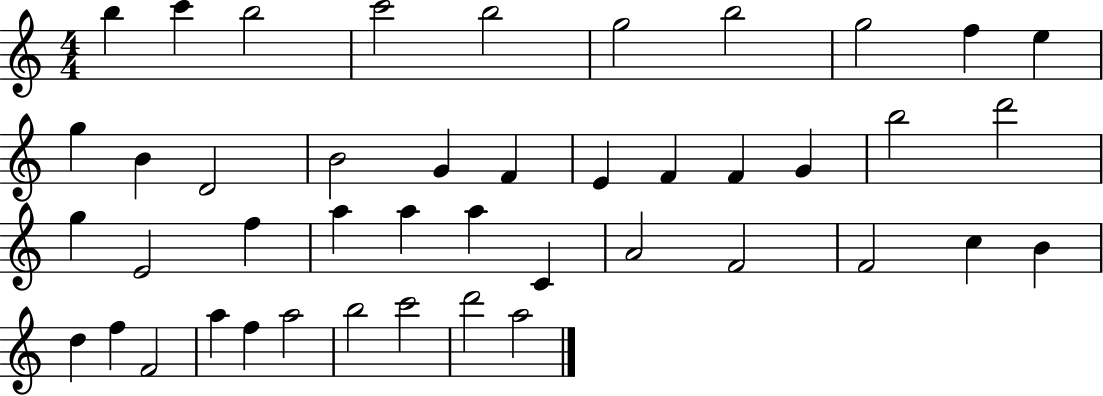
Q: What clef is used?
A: treble